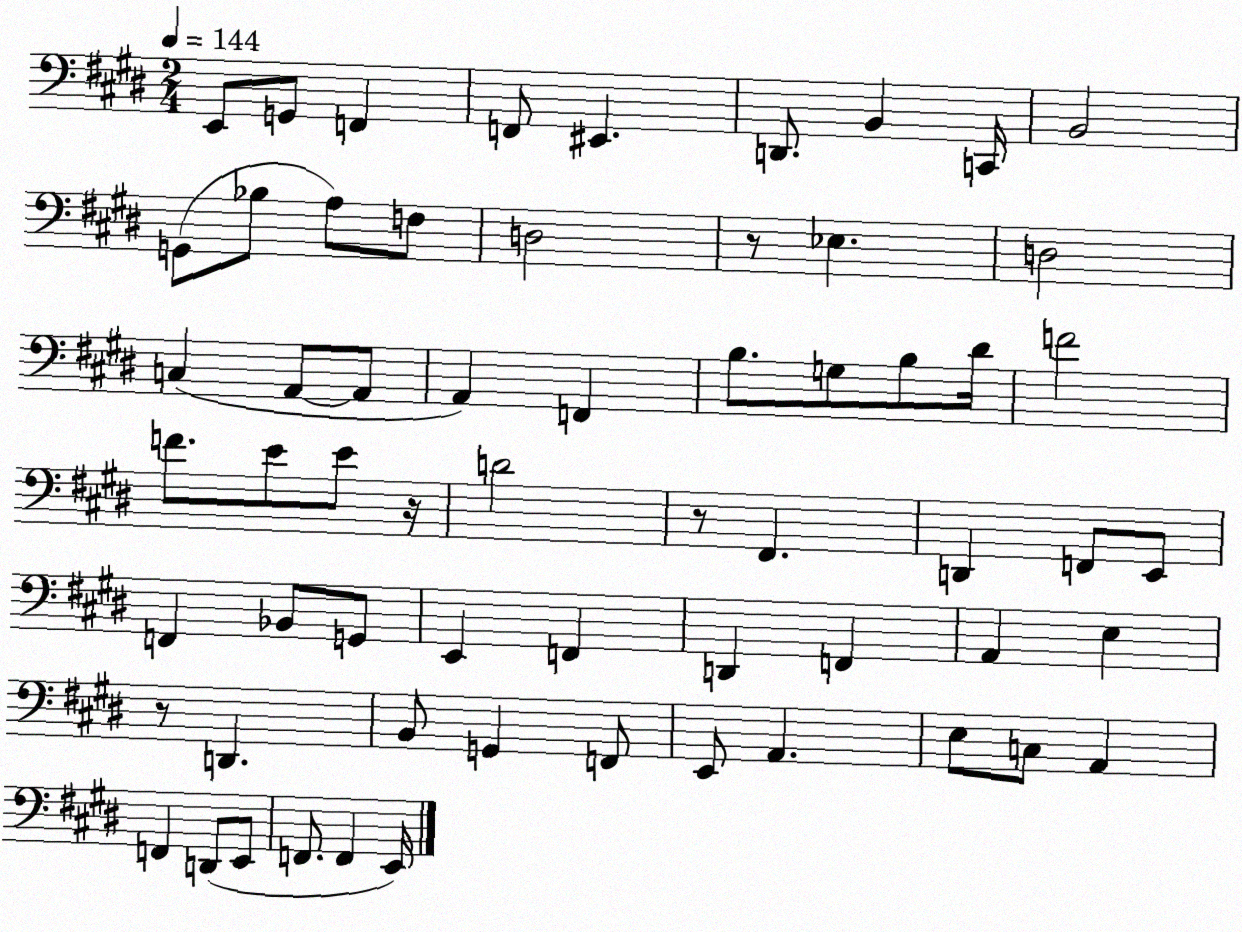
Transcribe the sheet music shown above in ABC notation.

X:1
T:
M:2/4
L:1/8
Q:1/4=144
K:E clef=bass
E,, =G,, =F,,2 | =F,, ^E,,3 | =D,,3/2 B,,2 =C,,/2 | B,,4 |
(=G,, _B, A,) =F, | =D,4 | z _E,3 | =D,4 |
(=C,2 A,,- A,, | A,,2) =F,,2 | B,3/2 =G, B, D/2 | =F4 |
=F3/2 E E z/2 | =D4 | z F,,3 | =D,,2 =F,, E,, |
=F,,2 _B,, =G,, | E,,2 =F,,2 | =D,,2 =F,,2 | A,,2 E,2 |
z =D,,3 | B,, =G,,2 =F,, | E,, A,,3 | E, =C, A,,2 |
=F,,2 (=D,, E,, | =F,,3/2 =F,,2 E,,/2) |]